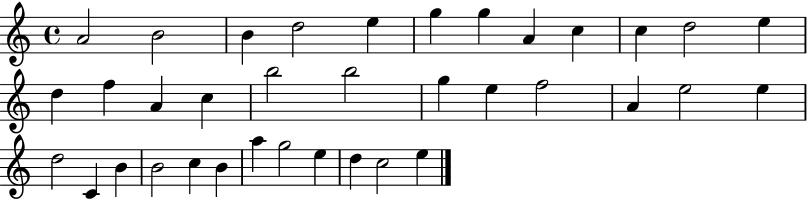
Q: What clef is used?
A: treble